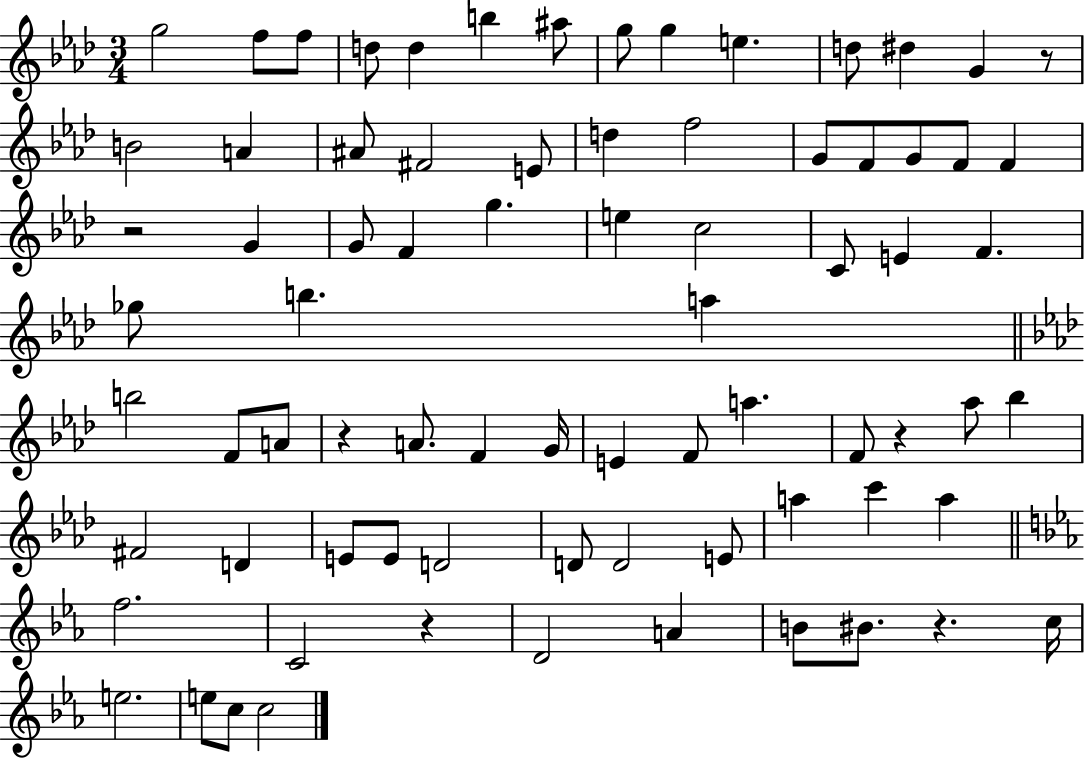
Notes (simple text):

G5/h F5/e F5/e D5/e D5/q B5/q A#5/e G5/e G5/q E5/q. D5/e D#5/q G4/q R/e B4/h A4/q A#4/e F#4/h E4/e D5/q F5/h G4/e F4/e G4/e F4/e F4/q R/h G4/q G4/e F4/q G5/q. E5/q C5/h C4/e E4/q F4/q. Gb5/e B5/q. A5/q B5/h F4/e A4/e R/q A4/e. F4/q G4/s E4/q F4/e A5/q. F4/e R/q Ab5/e Bb5/q F#4/h D4/q E4/e E4/e D4/h D4/e D4/h E4/e A5/q C6/q A5/q F5/h. C4/h R/q D4/h A4/q B4/e B#4/e. R/q. C5/s E5/h. E5/e C5/e C5/h